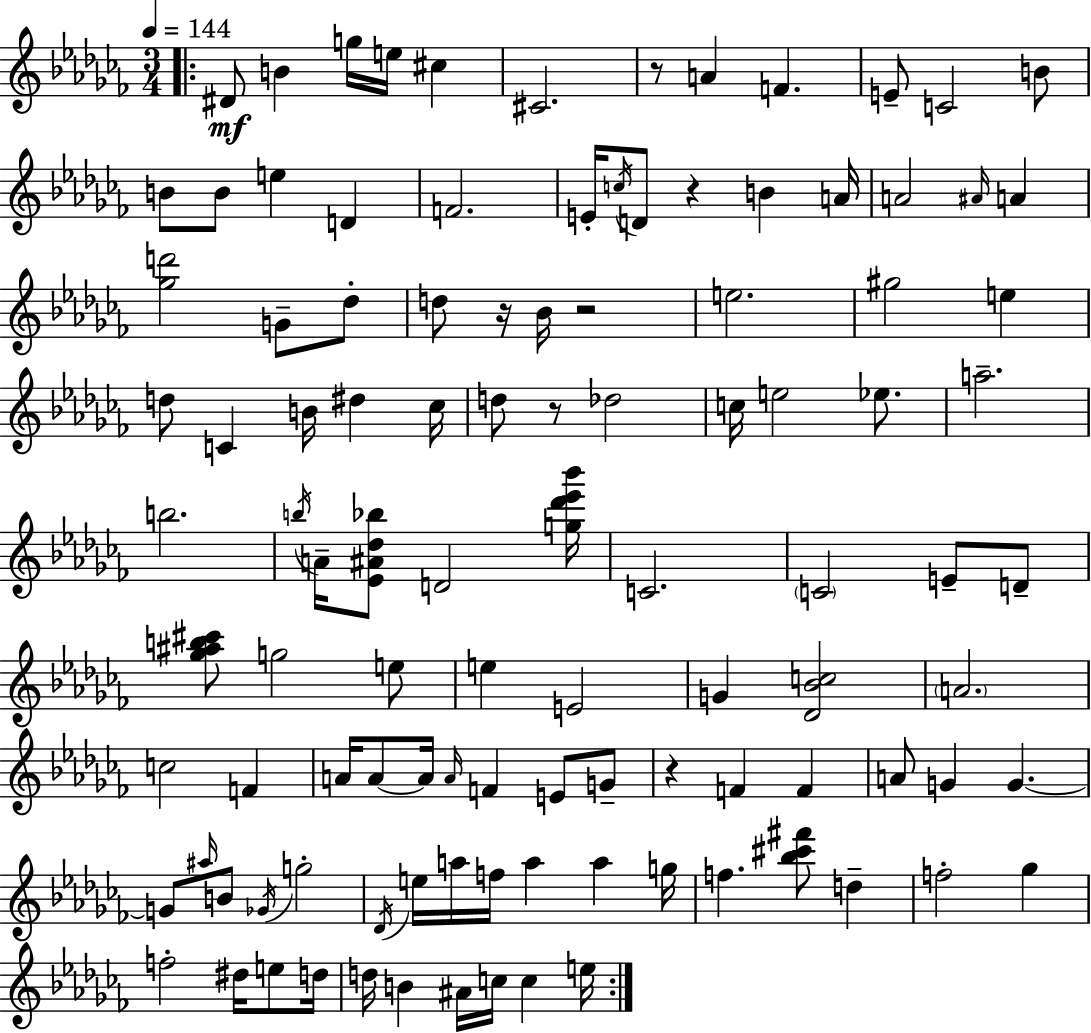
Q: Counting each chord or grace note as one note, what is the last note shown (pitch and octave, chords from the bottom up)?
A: E5